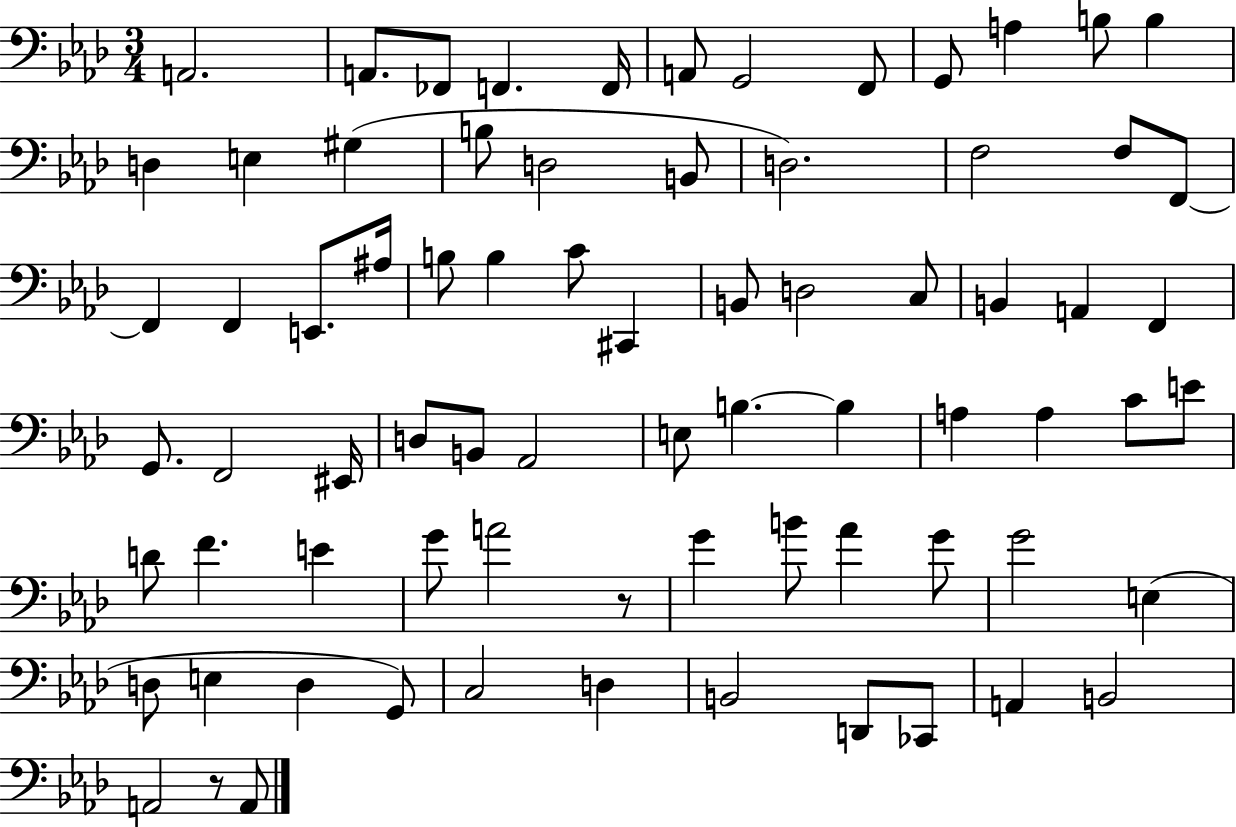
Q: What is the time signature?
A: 3/4